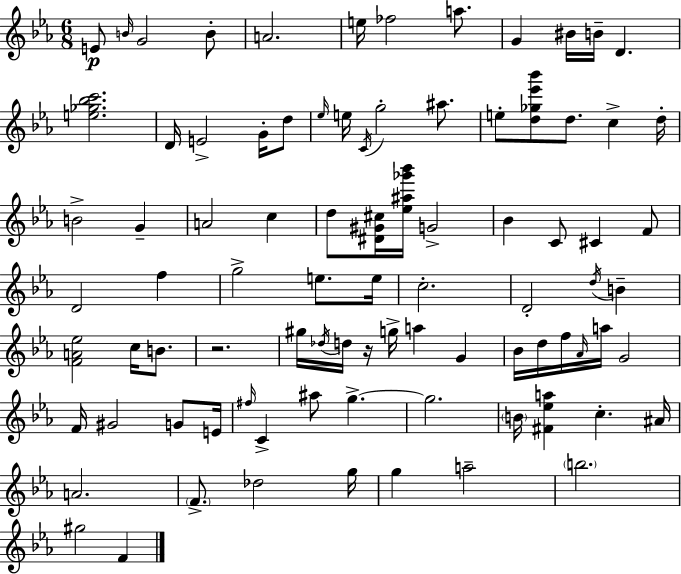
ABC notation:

X:1
T:
M:6/8
L:1/8
K:Eb
!p!=E {=B/2} G4 .=B | =A6 | =e/2 _f4 =a3/2 | G2 ^B/2 !tenuto!=B/2 D3 |
[=e_gbc']6 | D/2 !accent!=E4 .G/2 d | {e/2} =e/2 {/C/2} .g4 ^a3/2 | .=e [d_g_e'b'] d3/2 !accent!c2 .d/2 |
!accent!=B4 !tenuto!G2 | =A4 c2 | d [^D^G^c]/2 [e^a_g'b']/2 !accent!=G4 | B2 C ^C2 F |
D4 f2 | !accent!g4 =e3/2 =e/2 | .c6 | .D4 {/d/2} !tenuto!=B2 |
[F=Ae]4 c/2 =B3/2 | z6 | ^g/2 {/_d/2} =d/2 z/2 !accent!=g/2 =a2 =G2 | B/2 d/2 f/2 {A/2} =a/2 G4 |
F/2 ^G4 =G =E/2 | {^f/2} !accent!C2 ^a !accent!g3- | g6 | =B/2 [^Fe=a]2 .c3 ^A/2 |
=A6 | !accent!F3/2 _d4 g/2 | g2 !tenuto!=a4 | =b6 |
^g4 F2 |]